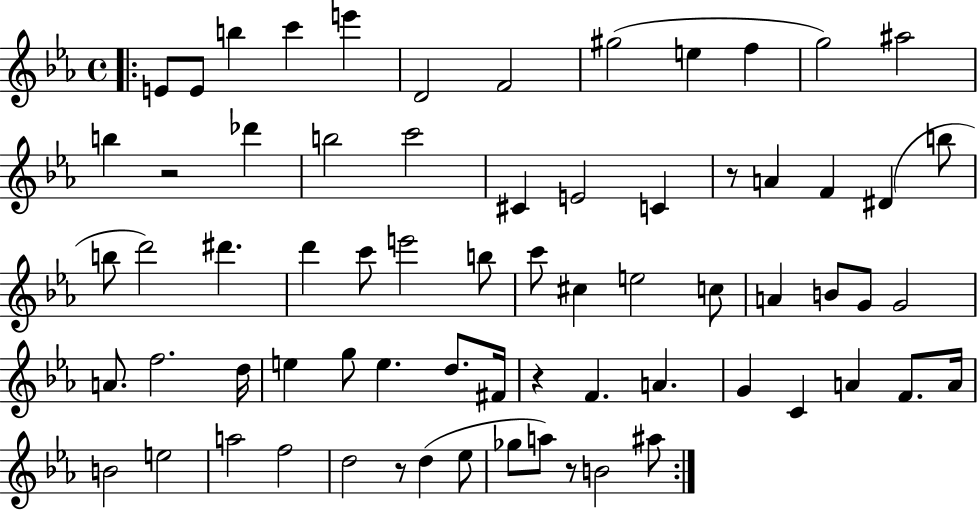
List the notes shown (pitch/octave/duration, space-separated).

E4/e E4/e B5/q C6/q E6/q D4/h F4/h G#5/h E5/q F5/q G5/h A#5/h B5/q R/h Db6/q B5/h C6/h C#4/q E4/h C4/q R/e A4/q F4/q D#4/q B5/e B5/e D6/h D#6/q. D6/q C6/e E6/h B5/e C6/e C#5/q E5/h C5/e A4/q B4/e G4/e G4/h A4/e. F5/h. D5/s E5/q G5/e E5/q. D5/e. F#4/s R/q F4/q. A4/q. G4/q C4/q A4/q F4/e. A4/s B4/h E5/h A5/h F5/h D5/h R/e D5/q Eb5/e Gb5/e A5/e R/e B4/h A#5/e